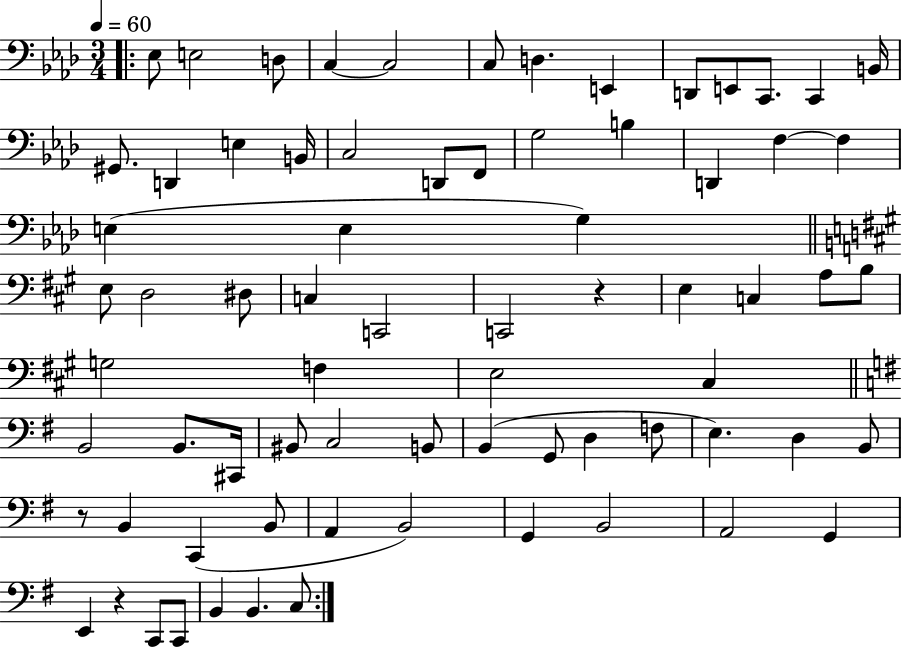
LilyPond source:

{
  \clef bass
  \numericTimeSignature
  \time 3/4
  \key aes \major
  \tempo 4 = 60
  \repeat volta 2 { \bar ".|:" ees8 e2 d8 | c4~ c2 | c8 d4. e,4 | d,8 e,8 c,8. c,4 b,16 | \break gis,8. d,4 e4 b,16 | c2 d,8 f,8 | g2 b4 | d,4 f4~ f4 | \break e4( e4 g4) | \bar "||" \break \key a \major e8 d2 dis8 | c4 c,2 | c,2 r4 | e4 c4 a8 b8 | \break g2 f4 | e2 cis4 | \bar "||" \break \key g \major b,2 b,8. cis,16 | bis,8 c2 b,8 | b,4( g,8 d4 f8 | e4.) d4 b,8 | \break r8 b,4 c,4( b,8 | a,4 b,2) | g,4 b,2 | a,2 g,4 | \break e,4 r4 c,8 c,8 | b,4 b,4. c8 | }
}